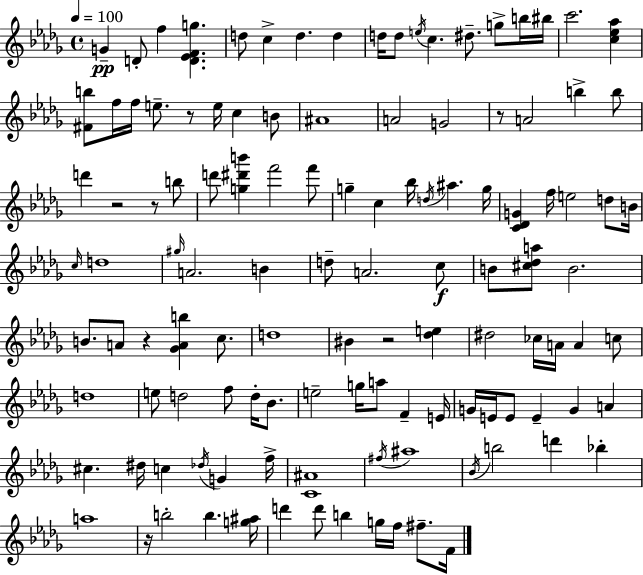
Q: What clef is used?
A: treble